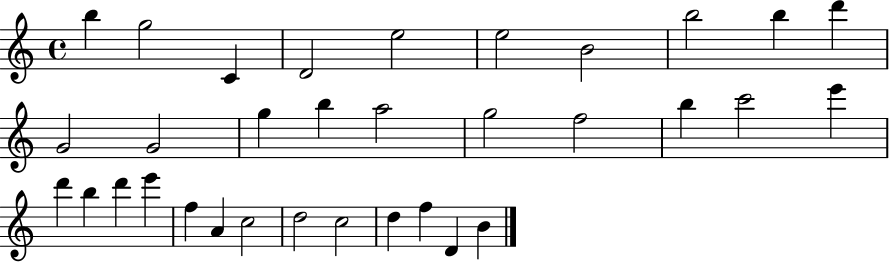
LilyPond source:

{
  \clef treble
  \time 4/4
  \defaultTimeSignature
  \key c \major
  b''4 g''2 c'4 | d'2 e''2 | e''2 b'2 | b''2 b''4 d'''4 | \break g'2 g'2 | g''4 b''4 a''2 | g''2 f''2 | b''4 c'''2 e'''4 | \break d'''4 b''4 d'''4 e'''4 | f''4 a'4 c''2 | d''2 c''2 | d''4 f''4 d'4 b'4 | \break \bar "|."
}